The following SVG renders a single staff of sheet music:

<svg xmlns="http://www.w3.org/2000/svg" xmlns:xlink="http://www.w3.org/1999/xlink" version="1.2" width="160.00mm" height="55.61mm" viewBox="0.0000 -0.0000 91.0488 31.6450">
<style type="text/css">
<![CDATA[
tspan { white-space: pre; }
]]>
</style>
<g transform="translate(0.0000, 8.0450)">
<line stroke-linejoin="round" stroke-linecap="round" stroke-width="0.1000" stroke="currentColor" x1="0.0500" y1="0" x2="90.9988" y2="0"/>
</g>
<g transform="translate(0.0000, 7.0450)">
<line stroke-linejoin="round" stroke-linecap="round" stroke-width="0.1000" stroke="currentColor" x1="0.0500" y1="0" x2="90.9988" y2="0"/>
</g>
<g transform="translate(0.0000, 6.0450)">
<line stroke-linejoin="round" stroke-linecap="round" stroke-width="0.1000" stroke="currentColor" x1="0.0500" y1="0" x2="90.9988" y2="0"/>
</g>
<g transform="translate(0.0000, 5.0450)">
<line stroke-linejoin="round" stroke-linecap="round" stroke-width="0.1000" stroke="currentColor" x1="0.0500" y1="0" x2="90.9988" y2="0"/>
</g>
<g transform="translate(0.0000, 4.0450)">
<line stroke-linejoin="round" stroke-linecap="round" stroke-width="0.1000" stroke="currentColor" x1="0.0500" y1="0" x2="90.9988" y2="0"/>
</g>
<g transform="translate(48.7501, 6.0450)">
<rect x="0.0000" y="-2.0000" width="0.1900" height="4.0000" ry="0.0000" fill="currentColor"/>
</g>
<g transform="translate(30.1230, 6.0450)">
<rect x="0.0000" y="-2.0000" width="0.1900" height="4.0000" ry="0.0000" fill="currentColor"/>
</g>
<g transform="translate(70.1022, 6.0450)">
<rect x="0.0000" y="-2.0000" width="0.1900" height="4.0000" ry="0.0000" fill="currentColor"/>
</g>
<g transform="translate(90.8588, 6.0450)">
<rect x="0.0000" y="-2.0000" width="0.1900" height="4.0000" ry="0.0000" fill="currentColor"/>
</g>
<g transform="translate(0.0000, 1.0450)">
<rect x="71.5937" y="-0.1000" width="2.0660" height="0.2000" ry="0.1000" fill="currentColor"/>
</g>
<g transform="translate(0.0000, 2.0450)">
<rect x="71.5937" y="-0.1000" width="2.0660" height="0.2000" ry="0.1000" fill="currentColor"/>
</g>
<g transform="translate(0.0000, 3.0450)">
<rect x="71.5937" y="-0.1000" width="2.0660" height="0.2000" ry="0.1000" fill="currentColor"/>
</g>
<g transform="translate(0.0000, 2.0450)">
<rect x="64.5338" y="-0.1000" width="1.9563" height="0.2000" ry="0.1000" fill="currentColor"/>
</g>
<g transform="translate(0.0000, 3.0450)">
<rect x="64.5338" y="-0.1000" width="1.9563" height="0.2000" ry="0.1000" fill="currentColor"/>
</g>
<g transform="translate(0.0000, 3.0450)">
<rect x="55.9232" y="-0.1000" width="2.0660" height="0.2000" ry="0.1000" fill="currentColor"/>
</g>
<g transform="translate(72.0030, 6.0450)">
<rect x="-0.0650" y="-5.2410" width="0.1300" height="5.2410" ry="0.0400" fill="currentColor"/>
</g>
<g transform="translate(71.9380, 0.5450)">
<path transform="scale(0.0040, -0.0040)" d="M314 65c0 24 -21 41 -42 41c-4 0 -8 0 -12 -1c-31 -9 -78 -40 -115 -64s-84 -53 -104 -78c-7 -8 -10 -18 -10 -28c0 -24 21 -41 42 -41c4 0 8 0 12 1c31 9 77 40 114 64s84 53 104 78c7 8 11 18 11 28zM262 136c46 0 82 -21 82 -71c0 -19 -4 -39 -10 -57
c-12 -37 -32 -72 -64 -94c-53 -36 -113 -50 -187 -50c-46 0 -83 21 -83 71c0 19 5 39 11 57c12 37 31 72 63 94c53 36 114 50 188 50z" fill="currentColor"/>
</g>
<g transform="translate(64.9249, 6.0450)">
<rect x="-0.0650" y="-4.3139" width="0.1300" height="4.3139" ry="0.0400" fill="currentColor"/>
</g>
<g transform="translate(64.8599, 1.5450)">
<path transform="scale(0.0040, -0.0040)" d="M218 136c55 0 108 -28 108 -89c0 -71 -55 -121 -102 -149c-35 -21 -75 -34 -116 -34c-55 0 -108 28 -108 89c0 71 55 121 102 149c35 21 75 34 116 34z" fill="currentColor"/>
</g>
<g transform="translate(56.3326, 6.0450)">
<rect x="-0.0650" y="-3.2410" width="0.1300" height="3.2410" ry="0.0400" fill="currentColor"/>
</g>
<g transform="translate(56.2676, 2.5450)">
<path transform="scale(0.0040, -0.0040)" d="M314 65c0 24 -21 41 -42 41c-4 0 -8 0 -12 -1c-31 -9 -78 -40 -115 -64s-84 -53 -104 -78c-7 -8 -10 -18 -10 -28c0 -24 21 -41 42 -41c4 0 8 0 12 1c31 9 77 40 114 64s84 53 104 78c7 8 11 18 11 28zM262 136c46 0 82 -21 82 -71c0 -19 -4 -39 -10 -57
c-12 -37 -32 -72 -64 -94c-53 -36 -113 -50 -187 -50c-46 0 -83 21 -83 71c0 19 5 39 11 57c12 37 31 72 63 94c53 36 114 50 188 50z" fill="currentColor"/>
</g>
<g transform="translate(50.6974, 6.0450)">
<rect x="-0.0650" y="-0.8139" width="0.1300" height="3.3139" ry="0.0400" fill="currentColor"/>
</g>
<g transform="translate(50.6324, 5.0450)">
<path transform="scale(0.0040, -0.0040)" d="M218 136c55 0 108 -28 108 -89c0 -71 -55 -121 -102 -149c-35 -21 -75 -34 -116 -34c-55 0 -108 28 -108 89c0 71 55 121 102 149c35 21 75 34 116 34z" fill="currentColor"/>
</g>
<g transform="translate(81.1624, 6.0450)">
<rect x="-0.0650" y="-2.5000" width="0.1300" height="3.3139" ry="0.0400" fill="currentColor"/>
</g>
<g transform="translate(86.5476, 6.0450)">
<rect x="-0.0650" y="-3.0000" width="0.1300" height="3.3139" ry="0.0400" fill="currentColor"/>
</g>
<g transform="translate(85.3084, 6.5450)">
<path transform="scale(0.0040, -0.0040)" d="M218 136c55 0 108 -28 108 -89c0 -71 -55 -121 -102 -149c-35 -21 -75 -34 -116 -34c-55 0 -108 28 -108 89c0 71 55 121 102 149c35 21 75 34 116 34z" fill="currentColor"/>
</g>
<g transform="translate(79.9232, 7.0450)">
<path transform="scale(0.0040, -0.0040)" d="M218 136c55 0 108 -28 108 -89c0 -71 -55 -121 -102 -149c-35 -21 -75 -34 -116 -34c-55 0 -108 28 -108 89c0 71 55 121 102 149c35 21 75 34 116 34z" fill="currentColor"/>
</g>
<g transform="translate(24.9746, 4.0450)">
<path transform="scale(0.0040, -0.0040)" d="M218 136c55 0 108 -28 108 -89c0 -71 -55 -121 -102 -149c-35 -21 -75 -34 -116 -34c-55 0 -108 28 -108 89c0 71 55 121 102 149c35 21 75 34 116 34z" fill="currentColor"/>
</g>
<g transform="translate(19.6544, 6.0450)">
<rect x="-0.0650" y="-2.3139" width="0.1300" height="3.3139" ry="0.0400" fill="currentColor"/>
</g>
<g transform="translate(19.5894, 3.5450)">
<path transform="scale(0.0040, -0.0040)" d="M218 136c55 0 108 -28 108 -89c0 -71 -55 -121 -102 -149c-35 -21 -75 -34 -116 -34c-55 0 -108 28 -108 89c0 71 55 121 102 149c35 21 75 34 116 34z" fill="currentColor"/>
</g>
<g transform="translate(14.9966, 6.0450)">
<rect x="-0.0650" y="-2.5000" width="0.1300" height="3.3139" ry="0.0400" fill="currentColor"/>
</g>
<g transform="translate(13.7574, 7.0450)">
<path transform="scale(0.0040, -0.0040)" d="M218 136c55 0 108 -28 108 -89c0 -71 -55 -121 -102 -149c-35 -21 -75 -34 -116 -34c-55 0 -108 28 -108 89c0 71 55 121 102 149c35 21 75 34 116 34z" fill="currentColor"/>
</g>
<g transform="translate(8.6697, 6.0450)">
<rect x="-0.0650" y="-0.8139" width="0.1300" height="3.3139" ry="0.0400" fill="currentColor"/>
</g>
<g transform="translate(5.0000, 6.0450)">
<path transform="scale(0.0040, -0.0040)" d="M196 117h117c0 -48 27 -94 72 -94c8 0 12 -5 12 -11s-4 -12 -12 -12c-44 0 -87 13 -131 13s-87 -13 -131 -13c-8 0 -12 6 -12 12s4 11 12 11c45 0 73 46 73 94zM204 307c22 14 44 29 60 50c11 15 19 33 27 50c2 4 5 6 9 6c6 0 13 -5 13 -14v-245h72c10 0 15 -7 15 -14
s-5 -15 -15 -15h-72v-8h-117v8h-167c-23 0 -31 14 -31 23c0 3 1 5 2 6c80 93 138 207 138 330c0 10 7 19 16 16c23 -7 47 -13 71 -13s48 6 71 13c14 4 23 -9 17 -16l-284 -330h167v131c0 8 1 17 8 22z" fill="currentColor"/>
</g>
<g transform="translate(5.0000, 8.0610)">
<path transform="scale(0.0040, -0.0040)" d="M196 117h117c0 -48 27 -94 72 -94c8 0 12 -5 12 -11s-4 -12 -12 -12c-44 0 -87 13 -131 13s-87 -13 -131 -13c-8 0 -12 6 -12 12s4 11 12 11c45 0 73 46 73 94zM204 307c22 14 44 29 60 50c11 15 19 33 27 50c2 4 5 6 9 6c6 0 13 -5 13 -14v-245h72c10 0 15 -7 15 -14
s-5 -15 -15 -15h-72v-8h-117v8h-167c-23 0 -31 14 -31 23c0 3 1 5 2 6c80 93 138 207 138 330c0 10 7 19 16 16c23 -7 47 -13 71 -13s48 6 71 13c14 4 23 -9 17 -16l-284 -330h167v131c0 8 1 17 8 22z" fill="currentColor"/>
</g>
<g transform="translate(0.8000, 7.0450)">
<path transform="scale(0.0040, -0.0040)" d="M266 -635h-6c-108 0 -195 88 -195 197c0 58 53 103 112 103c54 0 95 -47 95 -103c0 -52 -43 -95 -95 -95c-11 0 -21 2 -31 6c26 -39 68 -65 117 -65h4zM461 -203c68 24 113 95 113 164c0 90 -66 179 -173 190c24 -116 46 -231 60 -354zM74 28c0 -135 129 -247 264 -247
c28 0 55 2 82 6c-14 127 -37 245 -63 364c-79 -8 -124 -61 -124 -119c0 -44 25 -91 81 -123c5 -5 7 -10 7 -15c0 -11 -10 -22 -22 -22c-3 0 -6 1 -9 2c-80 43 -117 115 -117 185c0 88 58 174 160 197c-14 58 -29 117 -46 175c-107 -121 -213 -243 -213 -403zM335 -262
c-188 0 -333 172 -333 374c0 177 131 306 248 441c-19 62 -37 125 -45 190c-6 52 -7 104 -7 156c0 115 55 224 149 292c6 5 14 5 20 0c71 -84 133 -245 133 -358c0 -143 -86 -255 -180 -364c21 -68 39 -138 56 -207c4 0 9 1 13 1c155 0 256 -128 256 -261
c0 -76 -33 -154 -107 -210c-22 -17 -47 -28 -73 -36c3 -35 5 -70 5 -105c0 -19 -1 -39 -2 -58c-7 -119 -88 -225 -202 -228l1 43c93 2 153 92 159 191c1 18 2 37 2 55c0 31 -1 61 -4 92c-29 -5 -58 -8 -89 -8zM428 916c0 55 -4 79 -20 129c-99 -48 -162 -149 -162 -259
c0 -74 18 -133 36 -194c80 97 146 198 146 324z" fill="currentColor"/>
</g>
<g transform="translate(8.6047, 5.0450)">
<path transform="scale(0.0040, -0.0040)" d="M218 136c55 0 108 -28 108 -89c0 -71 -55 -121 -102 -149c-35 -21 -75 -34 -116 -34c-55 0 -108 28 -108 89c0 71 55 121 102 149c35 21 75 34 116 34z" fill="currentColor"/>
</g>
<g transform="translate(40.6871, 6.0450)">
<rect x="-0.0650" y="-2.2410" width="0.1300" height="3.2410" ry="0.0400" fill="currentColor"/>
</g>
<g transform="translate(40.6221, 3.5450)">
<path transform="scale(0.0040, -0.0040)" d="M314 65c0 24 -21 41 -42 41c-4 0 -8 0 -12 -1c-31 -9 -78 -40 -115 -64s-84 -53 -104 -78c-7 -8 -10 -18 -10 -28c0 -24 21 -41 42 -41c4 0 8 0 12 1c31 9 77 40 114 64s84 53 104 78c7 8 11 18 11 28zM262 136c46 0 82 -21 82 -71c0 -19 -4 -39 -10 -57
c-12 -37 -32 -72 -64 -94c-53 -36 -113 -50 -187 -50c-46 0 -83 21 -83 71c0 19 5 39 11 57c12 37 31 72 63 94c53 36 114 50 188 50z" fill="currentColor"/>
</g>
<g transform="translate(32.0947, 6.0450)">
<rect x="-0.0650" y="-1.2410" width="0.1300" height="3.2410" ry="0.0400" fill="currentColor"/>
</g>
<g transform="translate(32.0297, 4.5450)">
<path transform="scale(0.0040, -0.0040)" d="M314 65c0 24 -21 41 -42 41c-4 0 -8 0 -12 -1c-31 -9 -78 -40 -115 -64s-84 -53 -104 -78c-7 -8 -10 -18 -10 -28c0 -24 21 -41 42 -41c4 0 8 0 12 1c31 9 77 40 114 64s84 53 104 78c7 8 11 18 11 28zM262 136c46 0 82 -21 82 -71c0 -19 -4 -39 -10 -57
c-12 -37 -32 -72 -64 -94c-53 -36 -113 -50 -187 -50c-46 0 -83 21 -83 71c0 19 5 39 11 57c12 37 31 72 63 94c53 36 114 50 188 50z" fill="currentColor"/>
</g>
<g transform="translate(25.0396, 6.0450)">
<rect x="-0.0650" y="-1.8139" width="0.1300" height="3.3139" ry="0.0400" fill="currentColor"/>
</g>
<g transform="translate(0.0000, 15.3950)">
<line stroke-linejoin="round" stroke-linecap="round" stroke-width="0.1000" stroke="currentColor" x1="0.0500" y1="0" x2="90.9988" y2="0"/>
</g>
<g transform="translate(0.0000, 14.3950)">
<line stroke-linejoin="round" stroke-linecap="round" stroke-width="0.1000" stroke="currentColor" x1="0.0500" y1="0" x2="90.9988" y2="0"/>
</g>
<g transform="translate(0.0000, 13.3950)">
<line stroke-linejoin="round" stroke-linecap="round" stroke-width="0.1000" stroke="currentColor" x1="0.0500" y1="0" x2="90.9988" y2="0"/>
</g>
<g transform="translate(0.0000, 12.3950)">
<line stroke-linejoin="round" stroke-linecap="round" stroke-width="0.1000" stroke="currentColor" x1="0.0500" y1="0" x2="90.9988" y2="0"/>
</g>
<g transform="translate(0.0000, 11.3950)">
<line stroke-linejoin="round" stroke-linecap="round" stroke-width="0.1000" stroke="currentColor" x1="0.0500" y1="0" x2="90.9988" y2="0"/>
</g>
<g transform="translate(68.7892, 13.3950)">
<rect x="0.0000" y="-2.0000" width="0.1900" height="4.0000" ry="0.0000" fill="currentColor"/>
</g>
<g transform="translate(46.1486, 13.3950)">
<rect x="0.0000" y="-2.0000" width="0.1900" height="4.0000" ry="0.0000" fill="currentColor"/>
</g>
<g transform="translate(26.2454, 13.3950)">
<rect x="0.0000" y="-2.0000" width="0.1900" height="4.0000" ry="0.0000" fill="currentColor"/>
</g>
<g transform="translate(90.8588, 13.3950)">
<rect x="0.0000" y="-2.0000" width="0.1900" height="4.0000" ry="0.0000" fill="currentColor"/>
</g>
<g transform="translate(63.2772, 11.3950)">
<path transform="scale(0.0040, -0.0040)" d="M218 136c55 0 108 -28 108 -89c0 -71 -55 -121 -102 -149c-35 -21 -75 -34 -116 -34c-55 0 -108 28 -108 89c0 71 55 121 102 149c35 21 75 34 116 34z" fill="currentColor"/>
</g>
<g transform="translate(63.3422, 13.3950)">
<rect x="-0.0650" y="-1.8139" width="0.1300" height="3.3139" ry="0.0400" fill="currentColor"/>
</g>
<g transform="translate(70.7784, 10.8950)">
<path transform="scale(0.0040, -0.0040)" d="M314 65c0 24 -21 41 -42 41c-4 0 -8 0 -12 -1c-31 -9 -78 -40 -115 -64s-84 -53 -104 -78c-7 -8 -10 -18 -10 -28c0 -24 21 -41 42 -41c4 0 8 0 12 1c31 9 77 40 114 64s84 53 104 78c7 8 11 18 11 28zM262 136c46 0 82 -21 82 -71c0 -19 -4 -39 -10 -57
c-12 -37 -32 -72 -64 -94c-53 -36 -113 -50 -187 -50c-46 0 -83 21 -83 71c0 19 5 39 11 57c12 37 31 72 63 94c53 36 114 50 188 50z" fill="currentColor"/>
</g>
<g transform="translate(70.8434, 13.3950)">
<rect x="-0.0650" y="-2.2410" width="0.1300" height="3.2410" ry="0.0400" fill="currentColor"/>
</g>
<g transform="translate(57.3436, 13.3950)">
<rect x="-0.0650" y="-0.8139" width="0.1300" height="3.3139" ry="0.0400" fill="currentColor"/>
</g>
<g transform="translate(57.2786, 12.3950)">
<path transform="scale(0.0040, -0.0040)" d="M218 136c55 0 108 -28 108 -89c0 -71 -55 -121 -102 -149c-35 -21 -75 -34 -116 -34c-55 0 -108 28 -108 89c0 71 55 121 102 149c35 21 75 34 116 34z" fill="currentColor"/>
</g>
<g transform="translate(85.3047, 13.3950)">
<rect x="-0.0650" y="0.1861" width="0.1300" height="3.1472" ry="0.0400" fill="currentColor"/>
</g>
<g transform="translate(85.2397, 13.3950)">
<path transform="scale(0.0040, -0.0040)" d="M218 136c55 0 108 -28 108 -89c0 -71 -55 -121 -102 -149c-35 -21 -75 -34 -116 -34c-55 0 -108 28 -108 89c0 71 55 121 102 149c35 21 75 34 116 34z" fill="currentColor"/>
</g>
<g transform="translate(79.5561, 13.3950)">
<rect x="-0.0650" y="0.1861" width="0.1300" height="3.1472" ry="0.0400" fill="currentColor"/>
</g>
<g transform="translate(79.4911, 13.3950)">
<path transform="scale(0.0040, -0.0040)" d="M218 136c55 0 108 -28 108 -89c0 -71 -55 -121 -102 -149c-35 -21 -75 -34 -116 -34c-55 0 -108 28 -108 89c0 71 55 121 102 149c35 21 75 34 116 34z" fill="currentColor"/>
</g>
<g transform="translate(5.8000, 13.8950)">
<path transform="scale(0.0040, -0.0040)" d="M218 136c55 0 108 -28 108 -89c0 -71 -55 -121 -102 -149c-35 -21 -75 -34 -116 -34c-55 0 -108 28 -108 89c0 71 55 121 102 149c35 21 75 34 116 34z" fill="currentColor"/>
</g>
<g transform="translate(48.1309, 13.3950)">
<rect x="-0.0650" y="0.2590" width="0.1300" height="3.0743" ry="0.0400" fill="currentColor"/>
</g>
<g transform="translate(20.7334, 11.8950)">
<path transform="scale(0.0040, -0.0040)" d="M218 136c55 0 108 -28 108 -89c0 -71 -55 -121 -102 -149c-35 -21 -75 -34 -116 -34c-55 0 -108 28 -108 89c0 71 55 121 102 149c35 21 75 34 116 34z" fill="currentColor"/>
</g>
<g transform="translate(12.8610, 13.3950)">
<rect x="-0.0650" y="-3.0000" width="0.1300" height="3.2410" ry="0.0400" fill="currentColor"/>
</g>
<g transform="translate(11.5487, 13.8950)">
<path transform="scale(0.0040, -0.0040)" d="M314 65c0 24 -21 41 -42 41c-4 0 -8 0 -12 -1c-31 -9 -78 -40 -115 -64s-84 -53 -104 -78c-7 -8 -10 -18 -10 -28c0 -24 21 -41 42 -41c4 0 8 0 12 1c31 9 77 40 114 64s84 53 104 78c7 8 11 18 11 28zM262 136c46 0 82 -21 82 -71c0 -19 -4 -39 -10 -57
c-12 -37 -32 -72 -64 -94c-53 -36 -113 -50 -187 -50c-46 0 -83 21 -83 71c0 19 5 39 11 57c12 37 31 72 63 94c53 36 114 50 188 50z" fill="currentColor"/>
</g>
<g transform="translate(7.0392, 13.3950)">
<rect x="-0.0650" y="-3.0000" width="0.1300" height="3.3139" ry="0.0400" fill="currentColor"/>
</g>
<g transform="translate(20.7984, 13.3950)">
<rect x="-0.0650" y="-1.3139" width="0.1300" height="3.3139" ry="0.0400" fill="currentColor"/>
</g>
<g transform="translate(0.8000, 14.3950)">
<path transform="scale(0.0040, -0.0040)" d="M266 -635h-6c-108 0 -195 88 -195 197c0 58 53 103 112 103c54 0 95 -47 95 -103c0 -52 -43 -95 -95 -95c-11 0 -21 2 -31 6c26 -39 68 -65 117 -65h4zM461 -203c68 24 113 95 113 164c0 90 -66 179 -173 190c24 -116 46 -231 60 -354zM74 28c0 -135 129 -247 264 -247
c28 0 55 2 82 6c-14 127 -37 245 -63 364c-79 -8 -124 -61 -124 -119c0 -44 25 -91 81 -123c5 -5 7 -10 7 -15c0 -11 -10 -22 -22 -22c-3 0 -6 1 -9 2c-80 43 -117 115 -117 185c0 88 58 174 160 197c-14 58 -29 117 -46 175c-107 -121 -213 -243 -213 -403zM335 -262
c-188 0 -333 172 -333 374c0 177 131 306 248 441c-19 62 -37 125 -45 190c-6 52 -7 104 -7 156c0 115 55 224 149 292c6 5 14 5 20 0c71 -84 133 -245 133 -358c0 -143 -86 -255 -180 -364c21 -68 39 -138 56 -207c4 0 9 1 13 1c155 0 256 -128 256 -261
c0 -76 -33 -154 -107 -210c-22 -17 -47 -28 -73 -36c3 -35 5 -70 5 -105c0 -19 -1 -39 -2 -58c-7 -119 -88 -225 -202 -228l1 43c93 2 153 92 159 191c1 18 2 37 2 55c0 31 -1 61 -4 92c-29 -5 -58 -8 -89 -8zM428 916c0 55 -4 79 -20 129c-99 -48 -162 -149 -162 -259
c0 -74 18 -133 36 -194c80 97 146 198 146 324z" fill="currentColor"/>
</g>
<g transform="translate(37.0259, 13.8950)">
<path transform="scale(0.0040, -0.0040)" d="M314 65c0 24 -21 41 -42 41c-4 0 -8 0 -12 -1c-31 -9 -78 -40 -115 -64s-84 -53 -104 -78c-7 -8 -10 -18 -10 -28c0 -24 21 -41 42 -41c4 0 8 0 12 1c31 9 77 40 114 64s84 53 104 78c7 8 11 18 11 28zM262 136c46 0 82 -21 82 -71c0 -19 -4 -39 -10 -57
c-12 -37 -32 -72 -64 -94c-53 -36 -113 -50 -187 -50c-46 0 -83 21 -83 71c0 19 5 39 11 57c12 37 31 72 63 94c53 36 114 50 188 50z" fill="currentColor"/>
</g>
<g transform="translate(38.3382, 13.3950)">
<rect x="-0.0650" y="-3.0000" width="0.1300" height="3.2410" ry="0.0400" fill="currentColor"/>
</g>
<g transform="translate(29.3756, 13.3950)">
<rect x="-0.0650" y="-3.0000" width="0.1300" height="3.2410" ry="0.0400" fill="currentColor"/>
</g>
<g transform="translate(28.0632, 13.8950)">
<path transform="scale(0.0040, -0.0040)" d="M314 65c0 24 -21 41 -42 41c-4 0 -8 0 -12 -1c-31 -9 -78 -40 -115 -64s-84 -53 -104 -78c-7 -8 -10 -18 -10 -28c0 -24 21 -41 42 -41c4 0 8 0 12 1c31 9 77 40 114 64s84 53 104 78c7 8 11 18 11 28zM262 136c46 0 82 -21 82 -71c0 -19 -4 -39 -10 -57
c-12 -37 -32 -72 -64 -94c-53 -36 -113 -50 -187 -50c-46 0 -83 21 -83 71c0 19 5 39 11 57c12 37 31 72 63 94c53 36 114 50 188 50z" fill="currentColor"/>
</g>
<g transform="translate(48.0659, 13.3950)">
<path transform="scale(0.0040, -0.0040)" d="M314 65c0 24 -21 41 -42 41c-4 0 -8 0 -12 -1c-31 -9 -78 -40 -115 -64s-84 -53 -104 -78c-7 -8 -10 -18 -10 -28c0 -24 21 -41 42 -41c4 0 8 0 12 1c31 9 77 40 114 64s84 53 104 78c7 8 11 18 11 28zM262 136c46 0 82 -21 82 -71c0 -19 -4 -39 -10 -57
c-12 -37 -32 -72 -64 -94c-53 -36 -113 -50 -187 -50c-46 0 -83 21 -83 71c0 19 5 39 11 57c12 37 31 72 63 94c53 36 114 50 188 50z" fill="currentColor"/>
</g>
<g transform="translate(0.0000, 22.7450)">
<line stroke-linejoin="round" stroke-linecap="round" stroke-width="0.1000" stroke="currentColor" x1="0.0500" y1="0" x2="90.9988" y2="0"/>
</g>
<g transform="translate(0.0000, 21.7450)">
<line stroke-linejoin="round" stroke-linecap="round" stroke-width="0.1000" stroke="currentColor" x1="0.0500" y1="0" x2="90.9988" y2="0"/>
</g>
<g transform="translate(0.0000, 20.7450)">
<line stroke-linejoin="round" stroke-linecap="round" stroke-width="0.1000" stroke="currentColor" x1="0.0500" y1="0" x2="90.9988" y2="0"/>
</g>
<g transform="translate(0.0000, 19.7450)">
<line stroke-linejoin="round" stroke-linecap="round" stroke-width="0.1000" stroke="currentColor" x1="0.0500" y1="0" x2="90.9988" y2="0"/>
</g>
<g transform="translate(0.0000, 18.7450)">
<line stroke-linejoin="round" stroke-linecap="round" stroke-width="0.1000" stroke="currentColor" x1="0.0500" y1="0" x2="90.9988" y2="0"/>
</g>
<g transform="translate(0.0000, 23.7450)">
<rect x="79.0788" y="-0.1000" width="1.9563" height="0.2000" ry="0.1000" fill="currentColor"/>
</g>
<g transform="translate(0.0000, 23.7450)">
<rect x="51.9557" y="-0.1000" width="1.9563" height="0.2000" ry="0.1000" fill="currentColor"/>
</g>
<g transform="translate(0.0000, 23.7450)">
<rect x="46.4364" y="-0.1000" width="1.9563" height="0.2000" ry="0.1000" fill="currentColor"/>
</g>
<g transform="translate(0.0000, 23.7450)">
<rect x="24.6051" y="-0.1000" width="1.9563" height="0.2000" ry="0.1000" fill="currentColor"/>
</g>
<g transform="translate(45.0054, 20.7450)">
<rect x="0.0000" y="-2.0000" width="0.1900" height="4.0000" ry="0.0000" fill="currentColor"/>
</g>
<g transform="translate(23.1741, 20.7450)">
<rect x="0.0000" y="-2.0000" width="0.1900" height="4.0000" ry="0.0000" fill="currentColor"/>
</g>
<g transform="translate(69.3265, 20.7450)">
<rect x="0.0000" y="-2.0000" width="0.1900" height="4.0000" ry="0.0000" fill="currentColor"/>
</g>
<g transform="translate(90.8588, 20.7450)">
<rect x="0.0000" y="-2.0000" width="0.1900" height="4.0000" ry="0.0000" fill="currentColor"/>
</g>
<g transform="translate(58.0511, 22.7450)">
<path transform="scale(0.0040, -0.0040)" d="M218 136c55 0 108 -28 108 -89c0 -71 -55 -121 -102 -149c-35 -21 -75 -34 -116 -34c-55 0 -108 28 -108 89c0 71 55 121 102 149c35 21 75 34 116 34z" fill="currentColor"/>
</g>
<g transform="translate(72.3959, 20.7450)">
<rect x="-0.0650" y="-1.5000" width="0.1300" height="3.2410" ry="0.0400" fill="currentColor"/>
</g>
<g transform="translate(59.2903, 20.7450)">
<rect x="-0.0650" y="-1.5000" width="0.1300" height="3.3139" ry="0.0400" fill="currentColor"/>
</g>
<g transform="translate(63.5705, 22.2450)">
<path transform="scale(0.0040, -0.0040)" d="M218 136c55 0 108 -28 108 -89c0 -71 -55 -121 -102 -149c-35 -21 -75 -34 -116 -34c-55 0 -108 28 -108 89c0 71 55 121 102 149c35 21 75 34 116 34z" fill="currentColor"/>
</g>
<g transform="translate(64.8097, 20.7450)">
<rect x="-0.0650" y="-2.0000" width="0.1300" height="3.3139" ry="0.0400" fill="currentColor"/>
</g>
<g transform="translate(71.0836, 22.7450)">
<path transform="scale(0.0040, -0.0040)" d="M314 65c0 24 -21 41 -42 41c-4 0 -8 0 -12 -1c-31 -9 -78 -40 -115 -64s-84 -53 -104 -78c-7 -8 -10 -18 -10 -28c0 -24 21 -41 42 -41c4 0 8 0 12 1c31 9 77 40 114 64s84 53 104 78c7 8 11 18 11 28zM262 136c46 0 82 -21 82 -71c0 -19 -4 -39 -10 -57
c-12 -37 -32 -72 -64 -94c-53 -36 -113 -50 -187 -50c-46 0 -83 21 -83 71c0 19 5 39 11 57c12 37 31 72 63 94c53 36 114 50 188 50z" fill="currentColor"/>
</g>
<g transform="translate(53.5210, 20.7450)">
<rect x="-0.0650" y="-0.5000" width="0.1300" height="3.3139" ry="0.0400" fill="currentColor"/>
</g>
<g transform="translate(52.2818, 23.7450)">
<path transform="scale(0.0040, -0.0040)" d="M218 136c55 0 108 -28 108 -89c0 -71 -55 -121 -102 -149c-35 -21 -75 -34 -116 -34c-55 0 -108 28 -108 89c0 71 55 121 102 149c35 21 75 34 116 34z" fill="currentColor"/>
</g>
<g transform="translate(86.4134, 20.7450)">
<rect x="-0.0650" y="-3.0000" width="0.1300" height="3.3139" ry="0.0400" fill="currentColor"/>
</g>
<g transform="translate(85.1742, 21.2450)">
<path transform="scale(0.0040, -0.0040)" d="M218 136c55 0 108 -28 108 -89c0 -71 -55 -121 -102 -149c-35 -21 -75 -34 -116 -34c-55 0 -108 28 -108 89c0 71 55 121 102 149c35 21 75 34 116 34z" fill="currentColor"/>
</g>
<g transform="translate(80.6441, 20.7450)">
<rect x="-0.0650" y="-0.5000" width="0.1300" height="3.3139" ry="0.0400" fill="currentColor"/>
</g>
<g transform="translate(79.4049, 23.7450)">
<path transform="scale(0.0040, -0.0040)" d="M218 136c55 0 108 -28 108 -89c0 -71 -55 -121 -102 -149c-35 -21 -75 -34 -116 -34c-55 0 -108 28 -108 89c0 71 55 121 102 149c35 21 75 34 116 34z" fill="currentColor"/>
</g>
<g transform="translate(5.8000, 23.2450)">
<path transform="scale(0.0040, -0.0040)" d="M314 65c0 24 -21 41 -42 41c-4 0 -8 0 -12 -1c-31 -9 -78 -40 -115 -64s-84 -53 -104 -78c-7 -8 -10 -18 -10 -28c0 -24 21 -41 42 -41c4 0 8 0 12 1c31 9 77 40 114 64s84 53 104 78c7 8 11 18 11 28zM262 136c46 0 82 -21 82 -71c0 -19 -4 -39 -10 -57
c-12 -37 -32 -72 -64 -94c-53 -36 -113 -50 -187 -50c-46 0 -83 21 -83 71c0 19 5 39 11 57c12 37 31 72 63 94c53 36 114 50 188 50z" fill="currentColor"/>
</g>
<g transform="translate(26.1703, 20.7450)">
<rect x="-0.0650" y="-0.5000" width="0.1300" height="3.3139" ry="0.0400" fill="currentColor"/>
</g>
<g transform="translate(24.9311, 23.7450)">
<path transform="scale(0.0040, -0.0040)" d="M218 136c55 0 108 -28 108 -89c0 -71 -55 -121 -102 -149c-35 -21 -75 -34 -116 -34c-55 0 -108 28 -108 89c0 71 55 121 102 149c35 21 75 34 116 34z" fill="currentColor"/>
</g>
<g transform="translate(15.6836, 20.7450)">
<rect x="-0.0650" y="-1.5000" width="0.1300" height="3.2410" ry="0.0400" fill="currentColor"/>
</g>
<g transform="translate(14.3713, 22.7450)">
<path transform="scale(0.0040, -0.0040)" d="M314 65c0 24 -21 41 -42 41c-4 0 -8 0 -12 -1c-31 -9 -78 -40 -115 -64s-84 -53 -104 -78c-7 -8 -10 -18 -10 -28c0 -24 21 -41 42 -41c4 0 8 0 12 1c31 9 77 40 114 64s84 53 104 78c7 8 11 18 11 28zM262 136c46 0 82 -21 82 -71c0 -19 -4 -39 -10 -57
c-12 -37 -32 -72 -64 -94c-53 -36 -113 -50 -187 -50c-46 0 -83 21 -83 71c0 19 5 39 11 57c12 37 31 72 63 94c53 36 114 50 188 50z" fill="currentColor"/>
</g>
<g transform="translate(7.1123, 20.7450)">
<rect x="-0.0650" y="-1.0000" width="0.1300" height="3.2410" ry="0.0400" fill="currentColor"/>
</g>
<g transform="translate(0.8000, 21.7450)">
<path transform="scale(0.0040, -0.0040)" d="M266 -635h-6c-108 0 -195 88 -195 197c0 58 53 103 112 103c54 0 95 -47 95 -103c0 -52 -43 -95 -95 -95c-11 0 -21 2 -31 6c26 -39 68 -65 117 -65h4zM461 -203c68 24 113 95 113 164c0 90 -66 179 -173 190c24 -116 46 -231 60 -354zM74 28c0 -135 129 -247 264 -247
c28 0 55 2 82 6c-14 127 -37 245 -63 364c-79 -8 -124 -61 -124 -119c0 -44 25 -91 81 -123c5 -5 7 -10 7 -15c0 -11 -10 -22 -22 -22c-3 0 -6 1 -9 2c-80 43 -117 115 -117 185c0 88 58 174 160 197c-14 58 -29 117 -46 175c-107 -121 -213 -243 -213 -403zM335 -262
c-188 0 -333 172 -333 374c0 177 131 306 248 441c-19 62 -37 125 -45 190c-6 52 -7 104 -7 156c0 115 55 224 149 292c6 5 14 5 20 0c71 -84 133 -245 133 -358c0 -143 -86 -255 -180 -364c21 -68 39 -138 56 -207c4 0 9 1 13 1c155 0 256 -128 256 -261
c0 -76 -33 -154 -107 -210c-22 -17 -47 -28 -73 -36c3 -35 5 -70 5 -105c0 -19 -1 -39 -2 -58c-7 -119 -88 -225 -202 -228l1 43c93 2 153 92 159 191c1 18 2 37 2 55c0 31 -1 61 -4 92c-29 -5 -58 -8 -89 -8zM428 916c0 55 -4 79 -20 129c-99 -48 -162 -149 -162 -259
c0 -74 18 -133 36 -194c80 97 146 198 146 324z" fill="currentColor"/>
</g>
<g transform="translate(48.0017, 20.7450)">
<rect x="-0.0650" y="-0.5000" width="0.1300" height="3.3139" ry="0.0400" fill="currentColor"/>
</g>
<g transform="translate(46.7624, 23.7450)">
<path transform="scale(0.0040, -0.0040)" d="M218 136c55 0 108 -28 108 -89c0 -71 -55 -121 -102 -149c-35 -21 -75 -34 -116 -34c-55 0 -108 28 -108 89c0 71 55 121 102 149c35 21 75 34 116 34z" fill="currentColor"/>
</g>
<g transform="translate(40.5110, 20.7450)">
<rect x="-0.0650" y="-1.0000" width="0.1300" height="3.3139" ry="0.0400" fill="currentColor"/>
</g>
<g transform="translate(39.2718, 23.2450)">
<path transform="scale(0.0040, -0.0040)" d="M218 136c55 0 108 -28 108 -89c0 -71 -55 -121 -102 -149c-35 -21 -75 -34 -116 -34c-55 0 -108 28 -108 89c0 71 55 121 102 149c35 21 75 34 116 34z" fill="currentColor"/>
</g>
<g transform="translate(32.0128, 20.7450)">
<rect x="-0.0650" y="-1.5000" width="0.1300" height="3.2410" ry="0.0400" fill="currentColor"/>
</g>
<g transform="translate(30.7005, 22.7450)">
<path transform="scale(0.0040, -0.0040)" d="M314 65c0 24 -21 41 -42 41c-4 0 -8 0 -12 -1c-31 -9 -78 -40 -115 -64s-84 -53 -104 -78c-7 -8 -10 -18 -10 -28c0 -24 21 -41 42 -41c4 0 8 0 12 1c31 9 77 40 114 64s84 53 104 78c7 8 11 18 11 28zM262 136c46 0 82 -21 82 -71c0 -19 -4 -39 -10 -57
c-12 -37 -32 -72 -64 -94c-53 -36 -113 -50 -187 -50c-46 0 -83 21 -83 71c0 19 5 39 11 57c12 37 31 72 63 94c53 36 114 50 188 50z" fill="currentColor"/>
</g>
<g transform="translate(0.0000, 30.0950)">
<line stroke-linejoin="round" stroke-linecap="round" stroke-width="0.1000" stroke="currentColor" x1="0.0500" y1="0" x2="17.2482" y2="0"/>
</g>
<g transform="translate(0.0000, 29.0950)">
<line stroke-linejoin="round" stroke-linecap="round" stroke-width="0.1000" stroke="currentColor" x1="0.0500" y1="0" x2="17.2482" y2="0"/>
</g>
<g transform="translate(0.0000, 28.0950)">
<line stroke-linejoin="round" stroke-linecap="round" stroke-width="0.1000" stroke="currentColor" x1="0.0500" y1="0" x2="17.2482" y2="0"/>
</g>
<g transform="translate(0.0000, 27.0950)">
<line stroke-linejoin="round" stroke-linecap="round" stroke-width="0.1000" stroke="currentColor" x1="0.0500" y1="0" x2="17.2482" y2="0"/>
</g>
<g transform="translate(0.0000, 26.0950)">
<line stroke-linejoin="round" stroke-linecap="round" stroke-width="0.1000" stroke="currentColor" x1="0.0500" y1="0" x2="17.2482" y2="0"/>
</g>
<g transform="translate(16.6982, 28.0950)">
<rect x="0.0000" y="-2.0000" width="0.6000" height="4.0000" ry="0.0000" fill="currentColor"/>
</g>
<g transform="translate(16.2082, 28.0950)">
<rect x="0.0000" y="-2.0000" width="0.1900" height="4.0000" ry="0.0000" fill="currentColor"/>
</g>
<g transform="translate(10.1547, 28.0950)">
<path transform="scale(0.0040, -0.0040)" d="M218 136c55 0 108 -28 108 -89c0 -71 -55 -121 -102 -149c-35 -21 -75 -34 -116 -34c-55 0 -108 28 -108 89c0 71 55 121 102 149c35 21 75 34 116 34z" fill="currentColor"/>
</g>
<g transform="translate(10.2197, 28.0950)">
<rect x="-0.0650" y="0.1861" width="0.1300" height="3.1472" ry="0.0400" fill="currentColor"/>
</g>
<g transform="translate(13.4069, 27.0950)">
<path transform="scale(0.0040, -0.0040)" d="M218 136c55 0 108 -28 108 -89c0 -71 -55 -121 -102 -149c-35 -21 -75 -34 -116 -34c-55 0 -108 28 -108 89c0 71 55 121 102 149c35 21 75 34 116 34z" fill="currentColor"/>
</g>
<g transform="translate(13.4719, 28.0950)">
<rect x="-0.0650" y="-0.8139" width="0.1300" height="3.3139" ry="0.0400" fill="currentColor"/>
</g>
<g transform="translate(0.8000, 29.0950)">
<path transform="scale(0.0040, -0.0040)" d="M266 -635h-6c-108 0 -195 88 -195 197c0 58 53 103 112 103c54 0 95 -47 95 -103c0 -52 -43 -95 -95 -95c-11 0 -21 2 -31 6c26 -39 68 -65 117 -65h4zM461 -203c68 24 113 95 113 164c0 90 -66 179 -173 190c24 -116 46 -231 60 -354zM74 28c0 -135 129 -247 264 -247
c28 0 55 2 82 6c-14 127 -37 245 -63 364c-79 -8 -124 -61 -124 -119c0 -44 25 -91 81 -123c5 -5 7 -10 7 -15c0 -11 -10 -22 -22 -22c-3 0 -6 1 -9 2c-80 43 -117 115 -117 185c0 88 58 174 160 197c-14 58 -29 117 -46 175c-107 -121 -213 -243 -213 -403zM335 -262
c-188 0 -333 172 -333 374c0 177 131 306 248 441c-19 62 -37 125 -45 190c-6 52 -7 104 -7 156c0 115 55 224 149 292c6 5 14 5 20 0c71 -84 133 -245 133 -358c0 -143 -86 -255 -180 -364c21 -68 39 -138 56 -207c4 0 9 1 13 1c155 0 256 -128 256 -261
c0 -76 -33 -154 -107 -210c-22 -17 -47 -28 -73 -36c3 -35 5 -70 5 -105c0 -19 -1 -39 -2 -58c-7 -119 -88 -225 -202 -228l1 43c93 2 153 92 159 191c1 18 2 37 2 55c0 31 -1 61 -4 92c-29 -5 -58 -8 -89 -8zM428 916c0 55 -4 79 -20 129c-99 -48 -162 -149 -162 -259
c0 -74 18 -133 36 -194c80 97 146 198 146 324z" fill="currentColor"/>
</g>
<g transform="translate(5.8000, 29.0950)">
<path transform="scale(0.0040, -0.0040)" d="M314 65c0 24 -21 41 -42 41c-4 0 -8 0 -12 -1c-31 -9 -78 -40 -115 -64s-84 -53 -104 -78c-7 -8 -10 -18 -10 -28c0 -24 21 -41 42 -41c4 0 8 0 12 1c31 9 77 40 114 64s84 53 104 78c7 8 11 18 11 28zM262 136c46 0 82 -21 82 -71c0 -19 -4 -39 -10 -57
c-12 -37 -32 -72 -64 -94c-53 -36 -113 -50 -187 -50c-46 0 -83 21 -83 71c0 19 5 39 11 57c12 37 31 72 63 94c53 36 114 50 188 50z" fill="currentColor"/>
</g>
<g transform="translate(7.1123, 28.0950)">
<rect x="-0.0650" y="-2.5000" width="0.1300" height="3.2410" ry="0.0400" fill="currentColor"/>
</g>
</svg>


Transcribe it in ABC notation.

X:1
T:
M:4/4
L:1/8
K:C
d2 G2 g2 f2 | e4 g4 | d2 b4 d'2 | f'4 G2 A2 |
A2 A4 e2 | A4 A4 | B4 d2 f2 | g4 B2 B2 |
D4 E4 | C2 E4 D2 | C2 C2 E2 F2 | E4 C2 A2 |
G4 B2 d2 |]